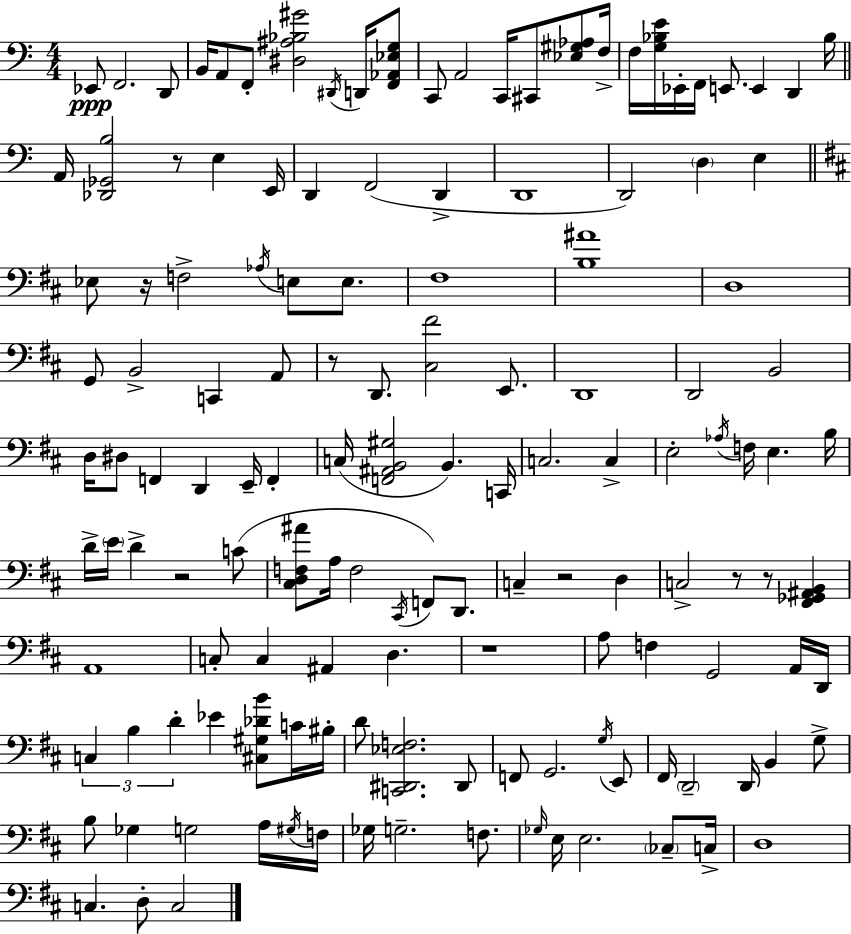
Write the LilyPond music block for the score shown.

{
  \clef bass
  \numericTimeSignature
  \time 4/4
  \key a \minor
  ees,8\ppp f,2. d,8 | b,16 a,8 f,8-. <dis ais bes gis'>2 \acciaccatura { dis,16 } d,16 <f, aes, ees g>8 | c,8 a,2 c,16 cis,8 <ees gis aes>8 f16-> | f16 <g bes e'>16 ees,16-. f,16 e,8. e,4 d,4 bes16 | \break \bar "||" \break \key c \major a,16 <des, ges, b>2 r8 e4 e,16 | d,4 f,2( d,4-> | d,1 | d,2) \parenthesize d4 e4 | \break \bar "||" \break \key b \minor ees8 r16 f2-> \acciaccatura { aes16 } e8 e8. | fis1 | <b ais'>1 | d1 | \break g,8 b,2-> c,4 a,8 | r8 d,8. <cis fis'>2 e,8. | d,1 | d,2 b,2 | \break d16 dis8 f,4 d,4 e,16-- f,4-. | c16( <f, ais, b, gis>2 b,4.) c,16 | c2. c4-> | e2-. \acciaccatura { aes16 } f16 e4. b16 | \break d'16-> \parenthesize e'16 d'4-> r2 c'8( | <cis d f ais'>8 a16 f2 \acciaccatura { cis,16 }) f,8 d,8. | c4-- r2 d4 | c2-> r8 r8 <fis, ges, ais, b,>4 | \break a,1 | c8-. c4 ais,4 d4. | r1 | a8 f4 g,2 a,16 d,16 | \break \tuplet 3/2 { c4 b4 d'4-. } ees'4 <cis gis des' b'>8 c'16 bis16-. | d'8 <c, dis, ees f>2. dis,8 | f,8 g,2. \acciaccatura { g16 } e,8 | fis,16 \parenthesize d,2-- d,16 b,4 g8-> | \break b8 ges4 g2 a16 \acciaccatura { gis16 } f16 | ges16 g2.-- f8. | \grace { ges16 } e16 e2. \parenthesize ces8-- c16-> | d1 | \break c4. d8-. c2 | \bar "|."
}